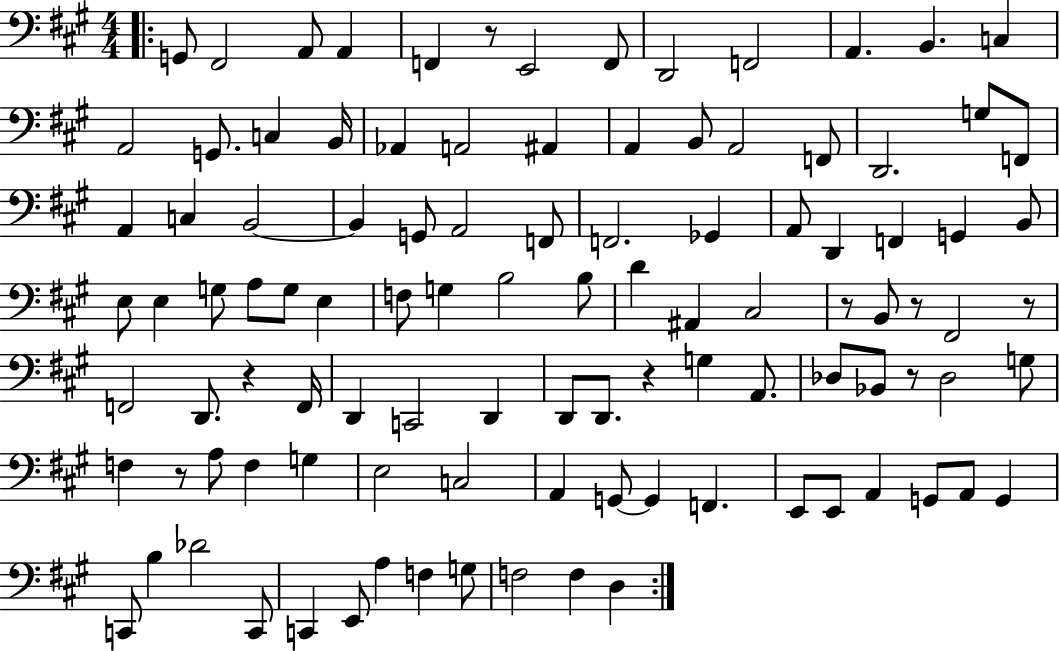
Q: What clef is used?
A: bass